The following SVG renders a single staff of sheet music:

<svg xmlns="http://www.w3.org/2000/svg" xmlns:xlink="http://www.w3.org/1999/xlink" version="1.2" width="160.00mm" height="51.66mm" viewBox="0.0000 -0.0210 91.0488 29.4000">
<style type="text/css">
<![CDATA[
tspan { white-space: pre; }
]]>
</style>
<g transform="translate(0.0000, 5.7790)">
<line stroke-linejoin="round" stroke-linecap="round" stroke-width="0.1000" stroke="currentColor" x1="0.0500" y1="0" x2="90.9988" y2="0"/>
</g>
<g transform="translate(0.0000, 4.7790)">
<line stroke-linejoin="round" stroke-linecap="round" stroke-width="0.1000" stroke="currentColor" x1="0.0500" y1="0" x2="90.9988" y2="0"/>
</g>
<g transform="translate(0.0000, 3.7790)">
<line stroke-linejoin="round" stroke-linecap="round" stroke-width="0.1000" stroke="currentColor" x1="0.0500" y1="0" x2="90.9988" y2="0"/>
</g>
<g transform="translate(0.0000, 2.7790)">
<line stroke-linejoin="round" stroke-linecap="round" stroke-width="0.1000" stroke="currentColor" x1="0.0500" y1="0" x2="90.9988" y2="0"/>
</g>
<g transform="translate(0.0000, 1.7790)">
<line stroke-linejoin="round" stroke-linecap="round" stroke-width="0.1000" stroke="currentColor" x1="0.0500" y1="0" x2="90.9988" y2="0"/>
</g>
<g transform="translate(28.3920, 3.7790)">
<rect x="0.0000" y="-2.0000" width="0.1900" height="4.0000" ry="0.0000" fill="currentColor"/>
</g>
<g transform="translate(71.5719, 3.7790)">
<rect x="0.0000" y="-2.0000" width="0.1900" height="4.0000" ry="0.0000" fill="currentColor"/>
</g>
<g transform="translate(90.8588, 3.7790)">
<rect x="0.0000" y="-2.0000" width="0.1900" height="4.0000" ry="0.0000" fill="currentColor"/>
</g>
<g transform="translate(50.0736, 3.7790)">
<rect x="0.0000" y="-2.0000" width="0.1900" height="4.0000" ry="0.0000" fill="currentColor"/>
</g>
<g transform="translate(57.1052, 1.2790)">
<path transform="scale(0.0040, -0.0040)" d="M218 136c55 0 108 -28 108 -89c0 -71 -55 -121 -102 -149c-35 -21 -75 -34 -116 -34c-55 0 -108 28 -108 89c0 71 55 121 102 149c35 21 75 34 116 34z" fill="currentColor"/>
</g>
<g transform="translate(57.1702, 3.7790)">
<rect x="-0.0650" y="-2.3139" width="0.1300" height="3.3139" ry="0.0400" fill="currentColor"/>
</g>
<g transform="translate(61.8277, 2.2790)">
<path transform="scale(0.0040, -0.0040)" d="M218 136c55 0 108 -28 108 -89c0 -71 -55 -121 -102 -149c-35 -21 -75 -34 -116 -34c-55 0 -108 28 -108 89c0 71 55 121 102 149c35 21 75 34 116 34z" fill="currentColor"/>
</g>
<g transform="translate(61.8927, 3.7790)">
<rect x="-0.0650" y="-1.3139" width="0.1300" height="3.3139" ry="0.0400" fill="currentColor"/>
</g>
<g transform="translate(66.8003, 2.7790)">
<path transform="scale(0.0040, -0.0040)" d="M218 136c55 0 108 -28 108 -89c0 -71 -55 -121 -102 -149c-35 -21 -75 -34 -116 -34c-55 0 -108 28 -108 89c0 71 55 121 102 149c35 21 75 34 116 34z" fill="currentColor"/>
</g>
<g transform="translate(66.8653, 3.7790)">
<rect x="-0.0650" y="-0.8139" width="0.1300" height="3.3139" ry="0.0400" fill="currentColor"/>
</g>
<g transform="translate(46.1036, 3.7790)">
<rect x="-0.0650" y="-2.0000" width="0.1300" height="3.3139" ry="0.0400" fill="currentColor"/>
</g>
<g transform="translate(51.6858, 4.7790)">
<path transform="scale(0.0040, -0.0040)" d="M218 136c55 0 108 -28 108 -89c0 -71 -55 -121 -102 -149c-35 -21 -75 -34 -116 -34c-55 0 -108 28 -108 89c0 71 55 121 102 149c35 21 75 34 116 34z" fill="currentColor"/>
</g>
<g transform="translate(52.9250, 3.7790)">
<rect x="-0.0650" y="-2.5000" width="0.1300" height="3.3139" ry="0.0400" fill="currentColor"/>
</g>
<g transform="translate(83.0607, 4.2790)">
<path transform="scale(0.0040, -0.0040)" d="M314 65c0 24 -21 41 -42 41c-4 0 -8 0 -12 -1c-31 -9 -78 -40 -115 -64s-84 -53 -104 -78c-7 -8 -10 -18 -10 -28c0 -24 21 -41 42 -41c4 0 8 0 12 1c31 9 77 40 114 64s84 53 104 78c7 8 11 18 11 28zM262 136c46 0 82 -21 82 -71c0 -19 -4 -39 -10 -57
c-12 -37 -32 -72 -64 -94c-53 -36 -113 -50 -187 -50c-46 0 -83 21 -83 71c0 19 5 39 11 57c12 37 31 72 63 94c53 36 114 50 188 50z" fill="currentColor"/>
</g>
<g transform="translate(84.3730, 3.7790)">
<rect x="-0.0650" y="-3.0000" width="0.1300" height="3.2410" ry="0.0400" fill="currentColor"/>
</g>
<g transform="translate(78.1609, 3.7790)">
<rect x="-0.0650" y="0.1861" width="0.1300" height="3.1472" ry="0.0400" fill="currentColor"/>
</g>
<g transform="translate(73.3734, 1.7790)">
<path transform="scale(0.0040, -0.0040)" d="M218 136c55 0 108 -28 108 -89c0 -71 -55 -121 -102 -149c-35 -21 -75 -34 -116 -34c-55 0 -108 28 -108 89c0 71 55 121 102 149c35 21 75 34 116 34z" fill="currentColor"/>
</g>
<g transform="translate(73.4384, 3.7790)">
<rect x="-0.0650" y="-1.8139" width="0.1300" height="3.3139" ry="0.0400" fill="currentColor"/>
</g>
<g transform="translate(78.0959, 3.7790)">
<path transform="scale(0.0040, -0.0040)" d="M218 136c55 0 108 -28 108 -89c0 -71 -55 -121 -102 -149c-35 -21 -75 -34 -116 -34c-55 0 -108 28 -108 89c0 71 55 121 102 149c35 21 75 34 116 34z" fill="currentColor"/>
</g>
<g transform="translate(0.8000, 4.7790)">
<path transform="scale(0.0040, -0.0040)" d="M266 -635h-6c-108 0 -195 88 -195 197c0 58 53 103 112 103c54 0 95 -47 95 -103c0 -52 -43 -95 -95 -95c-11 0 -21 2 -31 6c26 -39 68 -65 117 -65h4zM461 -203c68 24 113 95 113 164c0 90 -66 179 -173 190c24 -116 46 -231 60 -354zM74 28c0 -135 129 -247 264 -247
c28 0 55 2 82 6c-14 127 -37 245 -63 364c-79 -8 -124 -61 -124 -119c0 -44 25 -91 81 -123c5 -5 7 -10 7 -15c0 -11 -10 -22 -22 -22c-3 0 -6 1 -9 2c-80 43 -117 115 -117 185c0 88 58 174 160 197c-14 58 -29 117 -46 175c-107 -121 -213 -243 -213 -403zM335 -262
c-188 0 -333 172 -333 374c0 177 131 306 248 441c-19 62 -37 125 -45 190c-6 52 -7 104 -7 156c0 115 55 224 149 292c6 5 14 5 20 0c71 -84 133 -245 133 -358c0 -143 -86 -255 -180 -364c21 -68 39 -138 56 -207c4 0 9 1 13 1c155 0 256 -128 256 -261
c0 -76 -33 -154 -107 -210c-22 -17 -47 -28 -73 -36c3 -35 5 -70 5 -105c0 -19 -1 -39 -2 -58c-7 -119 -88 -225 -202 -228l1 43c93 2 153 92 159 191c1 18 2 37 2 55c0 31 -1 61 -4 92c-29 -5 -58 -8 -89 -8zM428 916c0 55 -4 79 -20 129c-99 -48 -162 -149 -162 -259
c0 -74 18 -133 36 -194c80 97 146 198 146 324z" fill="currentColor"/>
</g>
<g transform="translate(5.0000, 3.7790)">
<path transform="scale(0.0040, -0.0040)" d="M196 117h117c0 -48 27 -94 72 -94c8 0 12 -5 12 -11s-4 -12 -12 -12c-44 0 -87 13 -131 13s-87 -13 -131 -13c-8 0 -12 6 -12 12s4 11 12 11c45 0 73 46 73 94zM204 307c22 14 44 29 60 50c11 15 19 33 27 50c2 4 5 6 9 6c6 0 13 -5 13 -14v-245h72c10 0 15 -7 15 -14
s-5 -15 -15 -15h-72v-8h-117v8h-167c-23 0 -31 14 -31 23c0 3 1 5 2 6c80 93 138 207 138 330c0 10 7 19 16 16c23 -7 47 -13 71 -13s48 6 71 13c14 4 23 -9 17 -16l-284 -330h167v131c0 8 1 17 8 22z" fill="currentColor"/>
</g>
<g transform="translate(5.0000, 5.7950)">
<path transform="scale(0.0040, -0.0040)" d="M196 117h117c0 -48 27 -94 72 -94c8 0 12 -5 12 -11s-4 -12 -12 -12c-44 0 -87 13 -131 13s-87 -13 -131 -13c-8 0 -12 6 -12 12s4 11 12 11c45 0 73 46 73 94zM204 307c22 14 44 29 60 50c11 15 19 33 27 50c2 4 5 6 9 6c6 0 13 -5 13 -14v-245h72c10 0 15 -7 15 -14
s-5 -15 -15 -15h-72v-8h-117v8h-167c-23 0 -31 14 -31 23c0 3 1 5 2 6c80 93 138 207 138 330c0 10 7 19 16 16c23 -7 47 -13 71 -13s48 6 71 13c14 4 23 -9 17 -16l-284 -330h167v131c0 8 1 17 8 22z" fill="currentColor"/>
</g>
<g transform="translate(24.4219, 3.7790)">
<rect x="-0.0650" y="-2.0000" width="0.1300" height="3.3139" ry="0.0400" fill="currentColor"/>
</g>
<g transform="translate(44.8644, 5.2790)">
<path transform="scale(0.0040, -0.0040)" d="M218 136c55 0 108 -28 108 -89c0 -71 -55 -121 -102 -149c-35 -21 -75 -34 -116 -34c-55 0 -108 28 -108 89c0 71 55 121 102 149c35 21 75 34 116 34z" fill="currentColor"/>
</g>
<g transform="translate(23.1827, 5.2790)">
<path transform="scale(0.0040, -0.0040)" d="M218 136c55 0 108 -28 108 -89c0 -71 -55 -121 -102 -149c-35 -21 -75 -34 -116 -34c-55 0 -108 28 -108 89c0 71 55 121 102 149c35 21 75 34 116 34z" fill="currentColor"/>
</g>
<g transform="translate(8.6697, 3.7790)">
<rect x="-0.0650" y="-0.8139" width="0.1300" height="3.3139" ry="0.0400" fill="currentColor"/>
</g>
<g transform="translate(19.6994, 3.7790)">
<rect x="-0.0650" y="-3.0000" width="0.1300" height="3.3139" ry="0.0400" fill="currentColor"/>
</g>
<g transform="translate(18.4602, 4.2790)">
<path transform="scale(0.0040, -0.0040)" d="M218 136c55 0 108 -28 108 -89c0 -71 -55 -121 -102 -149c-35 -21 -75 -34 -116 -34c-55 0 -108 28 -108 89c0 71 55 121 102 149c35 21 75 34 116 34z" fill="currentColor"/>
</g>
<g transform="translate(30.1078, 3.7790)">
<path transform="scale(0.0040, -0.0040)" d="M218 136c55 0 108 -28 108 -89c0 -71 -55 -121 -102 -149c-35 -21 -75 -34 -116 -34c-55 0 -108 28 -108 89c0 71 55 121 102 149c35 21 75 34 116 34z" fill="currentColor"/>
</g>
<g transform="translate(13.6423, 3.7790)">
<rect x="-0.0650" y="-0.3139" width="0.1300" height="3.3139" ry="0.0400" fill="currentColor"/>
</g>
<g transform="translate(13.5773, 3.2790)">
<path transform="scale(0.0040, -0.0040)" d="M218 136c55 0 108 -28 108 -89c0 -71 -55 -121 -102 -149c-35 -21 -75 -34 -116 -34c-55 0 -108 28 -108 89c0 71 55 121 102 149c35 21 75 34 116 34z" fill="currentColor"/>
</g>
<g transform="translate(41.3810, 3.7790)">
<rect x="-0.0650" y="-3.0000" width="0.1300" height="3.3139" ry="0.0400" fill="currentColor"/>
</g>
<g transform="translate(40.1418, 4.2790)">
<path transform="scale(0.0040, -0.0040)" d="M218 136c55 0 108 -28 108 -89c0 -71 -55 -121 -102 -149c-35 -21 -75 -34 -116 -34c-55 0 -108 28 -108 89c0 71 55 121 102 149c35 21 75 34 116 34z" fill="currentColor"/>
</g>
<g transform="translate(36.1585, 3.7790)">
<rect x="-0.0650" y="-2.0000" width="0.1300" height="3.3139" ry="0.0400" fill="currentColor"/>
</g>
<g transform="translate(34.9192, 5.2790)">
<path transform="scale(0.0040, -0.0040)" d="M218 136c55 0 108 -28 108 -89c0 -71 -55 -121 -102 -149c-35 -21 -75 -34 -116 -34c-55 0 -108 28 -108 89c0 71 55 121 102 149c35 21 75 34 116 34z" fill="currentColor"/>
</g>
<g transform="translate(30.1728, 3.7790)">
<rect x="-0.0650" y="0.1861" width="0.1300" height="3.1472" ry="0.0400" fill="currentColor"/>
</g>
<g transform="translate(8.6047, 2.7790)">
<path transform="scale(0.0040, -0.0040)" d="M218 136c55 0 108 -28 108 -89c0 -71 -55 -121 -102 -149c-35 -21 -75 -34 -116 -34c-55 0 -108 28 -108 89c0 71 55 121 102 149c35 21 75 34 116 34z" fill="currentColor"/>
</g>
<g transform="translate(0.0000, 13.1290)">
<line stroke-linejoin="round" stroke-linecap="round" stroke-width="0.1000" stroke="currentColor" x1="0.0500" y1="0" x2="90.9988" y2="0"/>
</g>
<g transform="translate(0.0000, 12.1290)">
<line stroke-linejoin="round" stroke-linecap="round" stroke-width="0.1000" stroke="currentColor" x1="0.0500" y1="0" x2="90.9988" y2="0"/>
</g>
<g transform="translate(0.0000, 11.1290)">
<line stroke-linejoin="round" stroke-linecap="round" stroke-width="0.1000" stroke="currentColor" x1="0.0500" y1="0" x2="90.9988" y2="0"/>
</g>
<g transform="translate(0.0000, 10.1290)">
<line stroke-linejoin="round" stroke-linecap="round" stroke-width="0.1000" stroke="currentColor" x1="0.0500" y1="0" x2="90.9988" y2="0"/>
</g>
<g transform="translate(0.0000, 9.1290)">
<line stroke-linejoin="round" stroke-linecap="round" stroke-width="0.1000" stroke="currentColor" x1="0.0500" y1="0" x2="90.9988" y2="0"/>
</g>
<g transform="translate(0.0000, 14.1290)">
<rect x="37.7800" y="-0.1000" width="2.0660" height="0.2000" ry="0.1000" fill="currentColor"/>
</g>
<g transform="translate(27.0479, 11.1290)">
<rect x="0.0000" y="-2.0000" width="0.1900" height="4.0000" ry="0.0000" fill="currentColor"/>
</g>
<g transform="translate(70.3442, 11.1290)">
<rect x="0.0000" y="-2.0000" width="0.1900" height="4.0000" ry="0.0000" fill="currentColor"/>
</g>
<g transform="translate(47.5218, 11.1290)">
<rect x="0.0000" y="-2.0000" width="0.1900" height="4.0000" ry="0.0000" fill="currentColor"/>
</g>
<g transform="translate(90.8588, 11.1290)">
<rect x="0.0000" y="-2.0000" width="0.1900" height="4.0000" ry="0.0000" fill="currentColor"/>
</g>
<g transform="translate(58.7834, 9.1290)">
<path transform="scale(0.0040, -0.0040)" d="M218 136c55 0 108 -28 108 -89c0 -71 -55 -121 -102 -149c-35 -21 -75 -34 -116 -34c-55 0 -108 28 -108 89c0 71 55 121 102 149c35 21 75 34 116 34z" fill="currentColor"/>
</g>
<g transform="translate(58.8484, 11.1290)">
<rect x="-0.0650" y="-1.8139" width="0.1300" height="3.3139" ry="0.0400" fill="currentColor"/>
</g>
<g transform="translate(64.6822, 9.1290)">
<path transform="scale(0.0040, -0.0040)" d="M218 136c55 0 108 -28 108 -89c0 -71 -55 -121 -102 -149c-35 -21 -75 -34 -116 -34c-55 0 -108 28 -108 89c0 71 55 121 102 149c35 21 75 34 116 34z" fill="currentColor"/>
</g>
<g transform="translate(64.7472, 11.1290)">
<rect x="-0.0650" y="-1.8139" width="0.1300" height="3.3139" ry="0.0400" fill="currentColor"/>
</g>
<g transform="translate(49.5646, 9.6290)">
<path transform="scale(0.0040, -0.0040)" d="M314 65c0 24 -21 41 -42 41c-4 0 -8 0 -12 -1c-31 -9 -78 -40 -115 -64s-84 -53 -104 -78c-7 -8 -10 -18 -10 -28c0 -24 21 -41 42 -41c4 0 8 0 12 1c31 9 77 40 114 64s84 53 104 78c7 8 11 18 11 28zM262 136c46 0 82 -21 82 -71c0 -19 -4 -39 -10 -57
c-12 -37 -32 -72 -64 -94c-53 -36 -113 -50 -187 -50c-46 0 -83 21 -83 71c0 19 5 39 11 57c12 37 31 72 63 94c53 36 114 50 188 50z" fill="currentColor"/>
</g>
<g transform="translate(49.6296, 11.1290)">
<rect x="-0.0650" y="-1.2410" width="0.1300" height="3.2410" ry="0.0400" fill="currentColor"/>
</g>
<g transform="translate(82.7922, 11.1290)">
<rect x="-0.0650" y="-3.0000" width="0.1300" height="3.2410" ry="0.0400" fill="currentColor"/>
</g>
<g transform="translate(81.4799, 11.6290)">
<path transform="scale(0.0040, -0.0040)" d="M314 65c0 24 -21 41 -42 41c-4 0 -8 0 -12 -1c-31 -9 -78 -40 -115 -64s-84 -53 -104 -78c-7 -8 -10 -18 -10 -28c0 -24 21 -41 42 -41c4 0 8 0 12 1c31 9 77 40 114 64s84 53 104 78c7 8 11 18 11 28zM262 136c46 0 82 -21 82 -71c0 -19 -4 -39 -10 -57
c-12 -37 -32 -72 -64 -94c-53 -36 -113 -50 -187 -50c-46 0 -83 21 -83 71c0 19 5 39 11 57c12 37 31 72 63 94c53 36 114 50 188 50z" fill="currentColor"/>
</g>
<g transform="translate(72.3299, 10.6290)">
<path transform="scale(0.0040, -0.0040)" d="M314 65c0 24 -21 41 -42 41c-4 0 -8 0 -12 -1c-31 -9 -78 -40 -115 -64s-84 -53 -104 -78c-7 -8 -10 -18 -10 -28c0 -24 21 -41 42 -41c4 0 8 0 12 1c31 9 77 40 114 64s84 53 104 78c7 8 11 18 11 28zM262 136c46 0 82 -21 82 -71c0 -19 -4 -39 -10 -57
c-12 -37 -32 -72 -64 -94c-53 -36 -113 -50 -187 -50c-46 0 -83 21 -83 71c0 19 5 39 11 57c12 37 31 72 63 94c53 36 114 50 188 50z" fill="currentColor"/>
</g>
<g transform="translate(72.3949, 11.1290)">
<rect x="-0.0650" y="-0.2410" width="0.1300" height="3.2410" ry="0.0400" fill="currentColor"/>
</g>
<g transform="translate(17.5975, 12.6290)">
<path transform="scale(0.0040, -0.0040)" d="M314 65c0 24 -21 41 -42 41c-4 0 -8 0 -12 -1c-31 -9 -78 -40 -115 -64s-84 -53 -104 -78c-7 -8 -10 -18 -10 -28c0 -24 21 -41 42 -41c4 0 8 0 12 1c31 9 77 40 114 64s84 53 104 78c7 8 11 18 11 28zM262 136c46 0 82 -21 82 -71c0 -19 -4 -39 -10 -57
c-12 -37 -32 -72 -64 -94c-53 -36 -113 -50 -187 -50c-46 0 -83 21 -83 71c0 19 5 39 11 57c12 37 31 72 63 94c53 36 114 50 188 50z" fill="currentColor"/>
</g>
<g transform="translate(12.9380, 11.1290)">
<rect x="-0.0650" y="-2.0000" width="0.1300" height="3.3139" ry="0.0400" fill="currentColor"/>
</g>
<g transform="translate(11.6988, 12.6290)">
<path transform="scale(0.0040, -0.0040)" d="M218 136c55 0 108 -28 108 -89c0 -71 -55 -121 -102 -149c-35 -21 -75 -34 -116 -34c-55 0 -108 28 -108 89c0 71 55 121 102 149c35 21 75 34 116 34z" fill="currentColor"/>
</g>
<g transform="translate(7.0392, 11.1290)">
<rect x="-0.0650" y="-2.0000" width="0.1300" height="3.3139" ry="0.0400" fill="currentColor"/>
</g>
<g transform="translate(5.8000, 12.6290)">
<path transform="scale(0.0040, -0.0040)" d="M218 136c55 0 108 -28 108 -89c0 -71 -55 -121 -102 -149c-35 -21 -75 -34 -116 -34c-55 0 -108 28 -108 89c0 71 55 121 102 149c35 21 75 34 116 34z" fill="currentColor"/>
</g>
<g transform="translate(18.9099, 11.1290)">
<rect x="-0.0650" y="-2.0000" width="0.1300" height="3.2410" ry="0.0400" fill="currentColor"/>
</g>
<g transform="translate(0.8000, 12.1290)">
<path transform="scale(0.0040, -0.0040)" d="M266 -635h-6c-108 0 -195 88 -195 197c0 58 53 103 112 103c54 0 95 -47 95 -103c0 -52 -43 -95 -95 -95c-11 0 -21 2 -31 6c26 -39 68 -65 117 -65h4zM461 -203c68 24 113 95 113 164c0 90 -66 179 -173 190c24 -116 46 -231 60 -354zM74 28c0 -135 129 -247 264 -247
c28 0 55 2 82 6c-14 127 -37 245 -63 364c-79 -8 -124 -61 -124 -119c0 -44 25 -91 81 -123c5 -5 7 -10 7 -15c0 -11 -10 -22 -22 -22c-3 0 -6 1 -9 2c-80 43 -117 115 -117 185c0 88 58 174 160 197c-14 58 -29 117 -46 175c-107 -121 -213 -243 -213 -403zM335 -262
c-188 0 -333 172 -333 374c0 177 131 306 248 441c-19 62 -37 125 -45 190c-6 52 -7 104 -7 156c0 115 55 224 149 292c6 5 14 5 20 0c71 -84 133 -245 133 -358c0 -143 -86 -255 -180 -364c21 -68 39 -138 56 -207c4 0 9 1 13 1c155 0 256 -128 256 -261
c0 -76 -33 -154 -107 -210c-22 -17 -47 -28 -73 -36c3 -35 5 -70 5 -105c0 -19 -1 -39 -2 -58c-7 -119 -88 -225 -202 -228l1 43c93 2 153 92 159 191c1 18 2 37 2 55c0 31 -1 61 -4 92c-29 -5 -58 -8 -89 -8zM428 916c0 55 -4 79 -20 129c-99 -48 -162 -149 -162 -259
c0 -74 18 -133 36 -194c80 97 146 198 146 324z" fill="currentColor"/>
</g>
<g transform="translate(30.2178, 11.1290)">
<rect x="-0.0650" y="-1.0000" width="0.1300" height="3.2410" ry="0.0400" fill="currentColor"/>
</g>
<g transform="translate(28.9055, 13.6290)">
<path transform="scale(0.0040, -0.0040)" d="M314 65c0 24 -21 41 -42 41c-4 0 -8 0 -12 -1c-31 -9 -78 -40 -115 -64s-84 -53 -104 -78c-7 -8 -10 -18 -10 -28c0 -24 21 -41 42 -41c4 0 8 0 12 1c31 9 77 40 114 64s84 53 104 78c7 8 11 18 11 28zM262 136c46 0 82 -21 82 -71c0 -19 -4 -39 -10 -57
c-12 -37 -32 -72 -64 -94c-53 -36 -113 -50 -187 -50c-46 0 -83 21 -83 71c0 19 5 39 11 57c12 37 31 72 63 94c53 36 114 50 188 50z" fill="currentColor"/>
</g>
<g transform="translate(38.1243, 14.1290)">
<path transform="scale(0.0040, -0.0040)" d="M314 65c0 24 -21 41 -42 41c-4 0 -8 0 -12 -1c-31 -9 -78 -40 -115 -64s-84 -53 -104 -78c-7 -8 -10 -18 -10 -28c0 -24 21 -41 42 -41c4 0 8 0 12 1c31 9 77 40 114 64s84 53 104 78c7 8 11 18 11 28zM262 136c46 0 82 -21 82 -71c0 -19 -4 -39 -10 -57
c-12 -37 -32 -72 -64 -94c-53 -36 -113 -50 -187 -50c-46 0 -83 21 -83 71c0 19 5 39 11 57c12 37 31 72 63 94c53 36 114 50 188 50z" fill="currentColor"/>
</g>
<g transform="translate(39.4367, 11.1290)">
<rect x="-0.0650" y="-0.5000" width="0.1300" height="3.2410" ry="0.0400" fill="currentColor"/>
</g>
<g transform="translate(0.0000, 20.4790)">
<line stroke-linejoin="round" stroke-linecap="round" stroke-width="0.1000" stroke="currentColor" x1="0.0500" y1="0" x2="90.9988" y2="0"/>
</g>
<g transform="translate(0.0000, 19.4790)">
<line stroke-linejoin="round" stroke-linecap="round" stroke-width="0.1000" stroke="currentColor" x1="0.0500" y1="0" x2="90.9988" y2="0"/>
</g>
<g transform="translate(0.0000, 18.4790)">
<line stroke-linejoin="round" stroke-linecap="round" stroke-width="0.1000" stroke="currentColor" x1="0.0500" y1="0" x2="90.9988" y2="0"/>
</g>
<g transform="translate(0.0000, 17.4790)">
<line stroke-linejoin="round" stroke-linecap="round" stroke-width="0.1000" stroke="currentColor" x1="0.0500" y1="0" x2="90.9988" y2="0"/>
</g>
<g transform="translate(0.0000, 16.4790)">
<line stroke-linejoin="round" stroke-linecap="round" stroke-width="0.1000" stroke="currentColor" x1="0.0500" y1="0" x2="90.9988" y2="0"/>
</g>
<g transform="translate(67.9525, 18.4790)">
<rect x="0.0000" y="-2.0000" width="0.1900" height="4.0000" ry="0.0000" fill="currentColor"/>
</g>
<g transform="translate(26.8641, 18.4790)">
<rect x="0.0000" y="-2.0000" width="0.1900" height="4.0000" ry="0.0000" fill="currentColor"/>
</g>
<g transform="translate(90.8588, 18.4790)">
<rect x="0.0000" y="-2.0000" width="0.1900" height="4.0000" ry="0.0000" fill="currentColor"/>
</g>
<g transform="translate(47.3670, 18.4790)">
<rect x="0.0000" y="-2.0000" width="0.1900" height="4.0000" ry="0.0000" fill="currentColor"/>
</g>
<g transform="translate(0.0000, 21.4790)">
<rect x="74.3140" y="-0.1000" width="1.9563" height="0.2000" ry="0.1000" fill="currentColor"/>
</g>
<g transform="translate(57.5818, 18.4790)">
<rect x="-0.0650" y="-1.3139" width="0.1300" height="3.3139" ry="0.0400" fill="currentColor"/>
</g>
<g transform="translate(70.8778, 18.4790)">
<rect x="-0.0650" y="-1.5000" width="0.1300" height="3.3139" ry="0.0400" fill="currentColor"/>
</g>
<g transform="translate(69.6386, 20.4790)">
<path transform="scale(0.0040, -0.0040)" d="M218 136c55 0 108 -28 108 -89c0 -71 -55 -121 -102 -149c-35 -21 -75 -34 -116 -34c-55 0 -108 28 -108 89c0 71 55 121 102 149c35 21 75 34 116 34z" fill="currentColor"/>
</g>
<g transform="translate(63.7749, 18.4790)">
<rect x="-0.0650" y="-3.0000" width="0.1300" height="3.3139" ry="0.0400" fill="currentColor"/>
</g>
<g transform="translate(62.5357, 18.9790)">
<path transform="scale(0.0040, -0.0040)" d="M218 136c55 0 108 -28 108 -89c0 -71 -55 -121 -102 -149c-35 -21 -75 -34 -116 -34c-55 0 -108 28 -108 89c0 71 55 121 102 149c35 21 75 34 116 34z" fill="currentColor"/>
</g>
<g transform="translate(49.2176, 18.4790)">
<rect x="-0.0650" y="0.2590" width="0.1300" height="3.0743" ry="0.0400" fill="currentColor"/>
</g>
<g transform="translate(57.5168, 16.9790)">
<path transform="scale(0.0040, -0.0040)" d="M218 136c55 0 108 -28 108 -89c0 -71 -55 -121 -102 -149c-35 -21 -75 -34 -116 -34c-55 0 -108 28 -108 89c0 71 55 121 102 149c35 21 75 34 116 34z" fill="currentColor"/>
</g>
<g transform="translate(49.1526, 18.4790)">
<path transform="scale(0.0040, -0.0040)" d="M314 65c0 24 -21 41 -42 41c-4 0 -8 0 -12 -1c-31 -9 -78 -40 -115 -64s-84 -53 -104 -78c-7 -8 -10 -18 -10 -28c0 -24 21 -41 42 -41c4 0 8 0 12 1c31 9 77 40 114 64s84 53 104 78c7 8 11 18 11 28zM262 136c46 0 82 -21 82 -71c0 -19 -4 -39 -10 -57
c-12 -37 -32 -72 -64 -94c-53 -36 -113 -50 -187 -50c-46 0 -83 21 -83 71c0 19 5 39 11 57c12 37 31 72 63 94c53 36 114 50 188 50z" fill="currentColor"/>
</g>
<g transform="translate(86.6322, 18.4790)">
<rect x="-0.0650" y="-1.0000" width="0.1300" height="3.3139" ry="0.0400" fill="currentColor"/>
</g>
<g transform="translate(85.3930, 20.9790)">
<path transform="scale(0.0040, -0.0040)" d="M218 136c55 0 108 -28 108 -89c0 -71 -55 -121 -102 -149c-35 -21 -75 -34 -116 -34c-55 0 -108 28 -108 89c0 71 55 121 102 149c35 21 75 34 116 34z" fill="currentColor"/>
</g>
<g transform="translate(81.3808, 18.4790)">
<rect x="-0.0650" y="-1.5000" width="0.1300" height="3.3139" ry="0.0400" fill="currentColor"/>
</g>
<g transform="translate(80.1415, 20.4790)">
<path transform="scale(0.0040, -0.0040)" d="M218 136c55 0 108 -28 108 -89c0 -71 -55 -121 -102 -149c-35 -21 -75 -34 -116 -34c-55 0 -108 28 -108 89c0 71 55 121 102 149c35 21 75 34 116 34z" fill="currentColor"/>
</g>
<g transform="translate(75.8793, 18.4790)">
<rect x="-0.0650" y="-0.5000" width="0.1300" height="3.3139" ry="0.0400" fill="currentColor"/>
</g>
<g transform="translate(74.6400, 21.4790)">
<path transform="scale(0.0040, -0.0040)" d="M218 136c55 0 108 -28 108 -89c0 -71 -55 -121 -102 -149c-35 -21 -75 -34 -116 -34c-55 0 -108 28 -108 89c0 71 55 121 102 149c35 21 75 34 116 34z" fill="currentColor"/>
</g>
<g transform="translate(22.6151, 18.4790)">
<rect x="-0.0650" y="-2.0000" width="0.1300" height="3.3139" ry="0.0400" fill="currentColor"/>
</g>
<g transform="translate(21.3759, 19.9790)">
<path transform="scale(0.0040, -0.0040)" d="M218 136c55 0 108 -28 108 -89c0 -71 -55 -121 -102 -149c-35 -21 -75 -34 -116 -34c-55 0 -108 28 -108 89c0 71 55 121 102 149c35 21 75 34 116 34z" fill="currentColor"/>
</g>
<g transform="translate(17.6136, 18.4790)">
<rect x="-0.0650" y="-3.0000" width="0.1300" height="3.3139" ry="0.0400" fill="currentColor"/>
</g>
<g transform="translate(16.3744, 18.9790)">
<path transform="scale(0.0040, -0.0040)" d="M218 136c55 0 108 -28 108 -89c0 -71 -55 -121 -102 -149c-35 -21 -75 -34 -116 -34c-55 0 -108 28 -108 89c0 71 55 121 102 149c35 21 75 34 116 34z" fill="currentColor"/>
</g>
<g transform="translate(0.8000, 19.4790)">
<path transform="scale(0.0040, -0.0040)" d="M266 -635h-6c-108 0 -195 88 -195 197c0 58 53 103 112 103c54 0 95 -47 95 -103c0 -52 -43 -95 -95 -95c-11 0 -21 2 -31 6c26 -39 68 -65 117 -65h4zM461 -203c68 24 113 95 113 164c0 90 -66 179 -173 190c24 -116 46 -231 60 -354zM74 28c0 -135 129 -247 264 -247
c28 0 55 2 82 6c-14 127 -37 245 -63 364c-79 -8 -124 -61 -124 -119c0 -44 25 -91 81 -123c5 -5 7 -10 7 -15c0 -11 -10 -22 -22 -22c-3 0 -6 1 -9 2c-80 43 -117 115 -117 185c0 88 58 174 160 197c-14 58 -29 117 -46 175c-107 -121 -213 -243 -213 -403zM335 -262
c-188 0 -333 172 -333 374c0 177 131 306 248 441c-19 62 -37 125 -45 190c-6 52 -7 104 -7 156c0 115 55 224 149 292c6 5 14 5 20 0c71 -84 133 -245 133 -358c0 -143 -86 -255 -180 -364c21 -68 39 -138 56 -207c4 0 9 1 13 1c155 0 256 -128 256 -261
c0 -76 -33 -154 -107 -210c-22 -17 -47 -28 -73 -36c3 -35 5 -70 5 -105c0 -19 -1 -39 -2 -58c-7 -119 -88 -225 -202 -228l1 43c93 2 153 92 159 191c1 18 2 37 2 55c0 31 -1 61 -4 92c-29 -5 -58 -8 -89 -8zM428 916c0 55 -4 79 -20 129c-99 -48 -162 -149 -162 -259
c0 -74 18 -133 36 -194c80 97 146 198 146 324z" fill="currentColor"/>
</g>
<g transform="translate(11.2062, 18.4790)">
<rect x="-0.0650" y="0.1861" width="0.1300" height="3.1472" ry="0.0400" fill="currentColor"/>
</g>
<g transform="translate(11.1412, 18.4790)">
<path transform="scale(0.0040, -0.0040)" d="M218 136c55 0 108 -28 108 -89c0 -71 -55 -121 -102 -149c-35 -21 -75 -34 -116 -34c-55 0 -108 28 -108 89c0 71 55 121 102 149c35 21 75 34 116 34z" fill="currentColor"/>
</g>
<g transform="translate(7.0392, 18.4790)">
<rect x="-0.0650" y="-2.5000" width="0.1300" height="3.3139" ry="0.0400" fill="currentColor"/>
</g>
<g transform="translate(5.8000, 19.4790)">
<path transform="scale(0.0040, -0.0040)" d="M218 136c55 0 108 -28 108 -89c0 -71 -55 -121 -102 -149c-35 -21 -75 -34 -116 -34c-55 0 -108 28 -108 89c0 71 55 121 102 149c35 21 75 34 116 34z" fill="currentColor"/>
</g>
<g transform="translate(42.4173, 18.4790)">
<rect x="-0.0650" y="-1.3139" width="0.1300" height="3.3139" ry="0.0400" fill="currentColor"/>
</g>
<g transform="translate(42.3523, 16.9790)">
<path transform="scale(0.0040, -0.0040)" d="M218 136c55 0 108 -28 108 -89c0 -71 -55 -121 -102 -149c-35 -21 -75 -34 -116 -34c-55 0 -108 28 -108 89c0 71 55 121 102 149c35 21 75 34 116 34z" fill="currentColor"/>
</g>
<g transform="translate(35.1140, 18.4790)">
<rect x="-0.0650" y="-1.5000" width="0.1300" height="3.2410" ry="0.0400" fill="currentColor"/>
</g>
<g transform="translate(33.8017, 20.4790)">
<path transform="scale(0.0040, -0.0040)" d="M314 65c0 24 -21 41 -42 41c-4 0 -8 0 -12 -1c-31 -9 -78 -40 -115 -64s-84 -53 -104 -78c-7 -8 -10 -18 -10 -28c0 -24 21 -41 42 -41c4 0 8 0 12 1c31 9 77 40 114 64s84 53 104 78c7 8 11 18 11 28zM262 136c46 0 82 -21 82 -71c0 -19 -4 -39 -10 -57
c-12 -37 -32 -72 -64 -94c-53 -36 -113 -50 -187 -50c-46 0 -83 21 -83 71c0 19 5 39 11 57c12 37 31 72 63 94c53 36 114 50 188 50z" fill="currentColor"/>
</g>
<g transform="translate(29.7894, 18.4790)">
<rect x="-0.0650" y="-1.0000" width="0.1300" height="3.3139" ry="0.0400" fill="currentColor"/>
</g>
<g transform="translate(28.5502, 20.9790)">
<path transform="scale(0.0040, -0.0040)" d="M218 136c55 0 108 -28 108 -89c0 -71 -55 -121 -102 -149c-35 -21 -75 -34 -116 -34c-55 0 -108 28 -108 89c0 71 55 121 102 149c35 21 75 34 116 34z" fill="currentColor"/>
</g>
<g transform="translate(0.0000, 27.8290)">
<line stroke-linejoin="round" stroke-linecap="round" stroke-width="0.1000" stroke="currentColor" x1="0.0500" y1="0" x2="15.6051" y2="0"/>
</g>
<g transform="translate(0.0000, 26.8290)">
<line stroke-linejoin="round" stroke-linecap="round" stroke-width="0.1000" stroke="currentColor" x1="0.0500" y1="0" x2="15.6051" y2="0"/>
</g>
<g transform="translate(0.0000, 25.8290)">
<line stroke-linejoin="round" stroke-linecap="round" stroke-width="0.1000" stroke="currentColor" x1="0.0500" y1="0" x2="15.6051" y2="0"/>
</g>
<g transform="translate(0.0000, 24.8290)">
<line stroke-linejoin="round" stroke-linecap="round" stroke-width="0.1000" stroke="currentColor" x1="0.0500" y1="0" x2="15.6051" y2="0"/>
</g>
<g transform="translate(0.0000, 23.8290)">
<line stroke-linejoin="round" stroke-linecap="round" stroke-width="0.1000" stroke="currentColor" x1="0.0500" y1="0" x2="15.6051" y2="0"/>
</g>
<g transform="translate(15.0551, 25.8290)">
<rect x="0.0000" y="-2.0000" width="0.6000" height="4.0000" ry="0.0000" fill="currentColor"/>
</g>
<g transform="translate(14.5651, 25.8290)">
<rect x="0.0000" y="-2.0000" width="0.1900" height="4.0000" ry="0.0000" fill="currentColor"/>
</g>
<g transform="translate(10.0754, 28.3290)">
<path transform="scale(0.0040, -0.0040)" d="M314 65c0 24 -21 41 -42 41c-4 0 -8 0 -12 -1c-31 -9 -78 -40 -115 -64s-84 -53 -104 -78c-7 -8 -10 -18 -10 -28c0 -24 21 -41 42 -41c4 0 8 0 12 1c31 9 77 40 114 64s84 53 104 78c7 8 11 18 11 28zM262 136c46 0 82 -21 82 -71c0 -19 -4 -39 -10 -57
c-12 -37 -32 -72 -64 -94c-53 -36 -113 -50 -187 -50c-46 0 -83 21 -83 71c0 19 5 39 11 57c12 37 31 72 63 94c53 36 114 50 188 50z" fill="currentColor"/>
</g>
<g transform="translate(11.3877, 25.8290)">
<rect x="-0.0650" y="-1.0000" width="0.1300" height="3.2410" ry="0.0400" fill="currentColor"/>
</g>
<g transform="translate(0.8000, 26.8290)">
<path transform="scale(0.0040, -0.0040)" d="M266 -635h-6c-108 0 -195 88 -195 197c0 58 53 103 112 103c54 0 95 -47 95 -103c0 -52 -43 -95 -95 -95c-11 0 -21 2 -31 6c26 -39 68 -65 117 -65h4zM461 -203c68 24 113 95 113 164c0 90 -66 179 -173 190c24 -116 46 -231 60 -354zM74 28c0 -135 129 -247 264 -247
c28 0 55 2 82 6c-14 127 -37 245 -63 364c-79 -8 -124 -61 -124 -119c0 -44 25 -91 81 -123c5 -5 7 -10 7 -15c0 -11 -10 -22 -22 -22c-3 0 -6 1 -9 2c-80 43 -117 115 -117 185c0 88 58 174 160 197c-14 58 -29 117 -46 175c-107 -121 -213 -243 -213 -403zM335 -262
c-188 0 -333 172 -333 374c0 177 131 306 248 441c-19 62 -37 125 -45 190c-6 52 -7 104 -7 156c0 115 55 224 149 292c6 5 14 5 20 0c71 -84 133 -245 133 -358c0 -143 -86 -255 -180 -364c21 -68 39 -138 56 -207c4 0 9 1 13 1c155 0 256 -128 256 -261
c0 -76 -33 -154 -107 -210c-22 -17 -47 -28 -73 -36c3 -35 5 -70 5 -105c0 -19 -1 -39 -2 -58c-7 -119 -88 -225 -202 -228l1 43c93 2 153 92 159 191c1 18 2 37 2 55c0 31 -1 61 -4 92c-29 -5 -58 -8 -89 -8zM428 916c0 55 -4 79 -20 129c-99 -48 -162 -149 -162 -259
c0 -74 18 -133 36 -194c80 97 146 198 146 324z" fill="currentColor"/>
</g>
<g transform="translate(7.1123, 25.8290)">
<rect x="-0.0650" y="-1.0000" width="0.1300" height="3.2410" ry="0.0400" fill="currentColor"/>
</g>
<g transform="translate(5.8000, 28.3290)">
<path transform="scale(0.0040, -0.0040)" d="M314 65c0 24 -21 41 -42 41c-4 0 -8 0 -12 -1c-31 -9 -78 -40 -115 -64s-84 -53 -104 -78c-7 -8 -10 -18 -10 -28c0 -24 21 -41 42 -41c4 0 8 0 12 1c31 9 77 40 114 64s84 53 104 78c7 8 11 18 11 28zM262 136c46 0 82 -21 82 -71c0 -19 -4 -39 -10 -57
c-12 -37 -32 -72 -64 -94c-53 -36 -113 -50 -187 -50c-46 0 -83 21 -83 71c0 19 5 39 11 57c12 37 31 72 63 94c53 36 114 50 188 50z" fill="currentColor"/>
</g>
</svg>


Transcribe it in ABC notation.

X:1
T:
M:4/4
L:1/8
K:C
d2 c2 A2 F2 | B2 F2 A2 F2 | G2 g2 e2 d2 | f2 B2 A4 |
F2 F2 F4 | D4 C4 | e4 f2 f2 | c4 A4 |
G2 B2 A2 F2 | D2 E4 e2 | B4 e2 A2 | E2 C2 E2 D2 |
D4 D4 |]